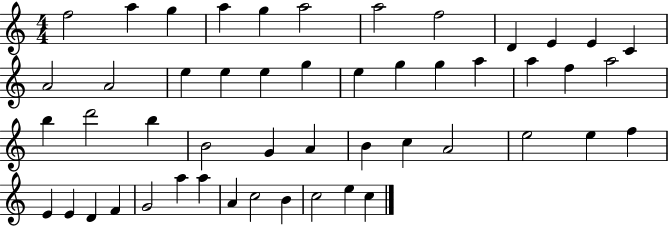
{
  \clef treble
  \numericTimeSignature
  \time 4/4
  \key c \major
  f''2 a''4 g''4 | a''4 g''4 a''2 | a''2 f''2 | d'4 e'4 e'4 c'4 | \break a'2 a'2 | e''4 e''4 e''4 g''4 | e''4 g''4 g''4 a''4 | a''4 f''4 a''2 | \break b''4 d'''2 b''4 | b'2 g'4 a'4 | b'4 c''4 a'2 | e''2 e''4 f''4 | \break e'4 e'4 d'4 f'4 | g'2 a''4 a''4 | a'4 c''2 b'4 | c''2 e''4 c''4 | \break \bar "|."
}